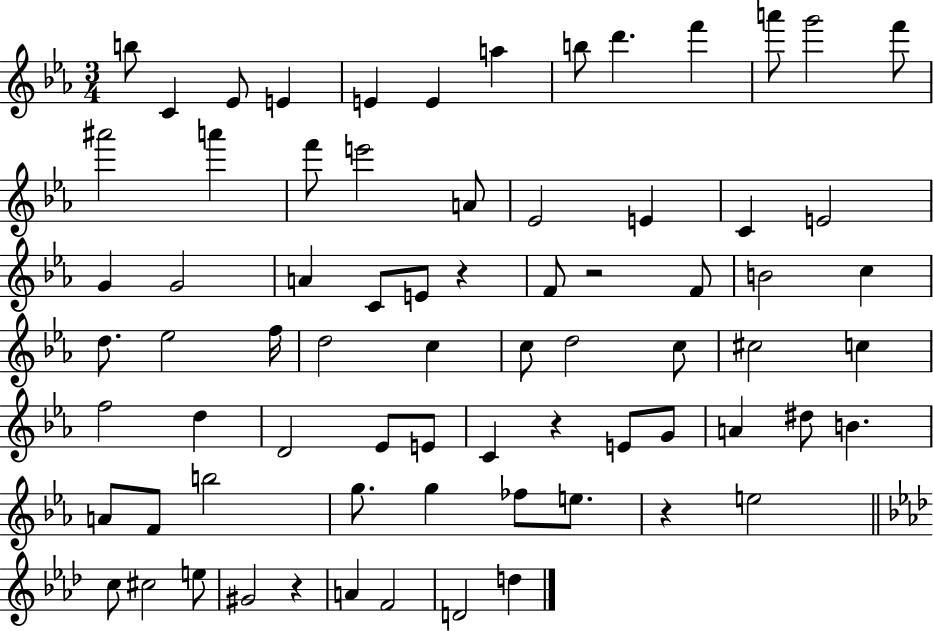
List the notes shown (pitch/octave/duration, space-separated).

B5/e C4/q Eb4/e E4/q E4/q E4/q A5/q B5/e D6/q. F6/q A6/e G6/h F6/e A#6/h A6/q F6/e E6/h A4/e Eb4/h E4/q C4/q E4/h G4/q G4/h A4/q C4/e E4/e R/q F4/e R/h F4/e B4/h C5/q D5/e. Eb5/h F5/s D5/h C5/q C5/e D5/h C5/e C#5/h C5/q F5/h D5/q D4/h Eb4/e E4/e C4/q R/q E4/e G4/e A4/q D#5/e B4/q. A4/e F4/e B5/h G5/e. G5/q Fb5/e E5/e. R/q E5/h C5/e C#5/h E5/e G#4/h R/q A4/q F4/h D4/h D5/q